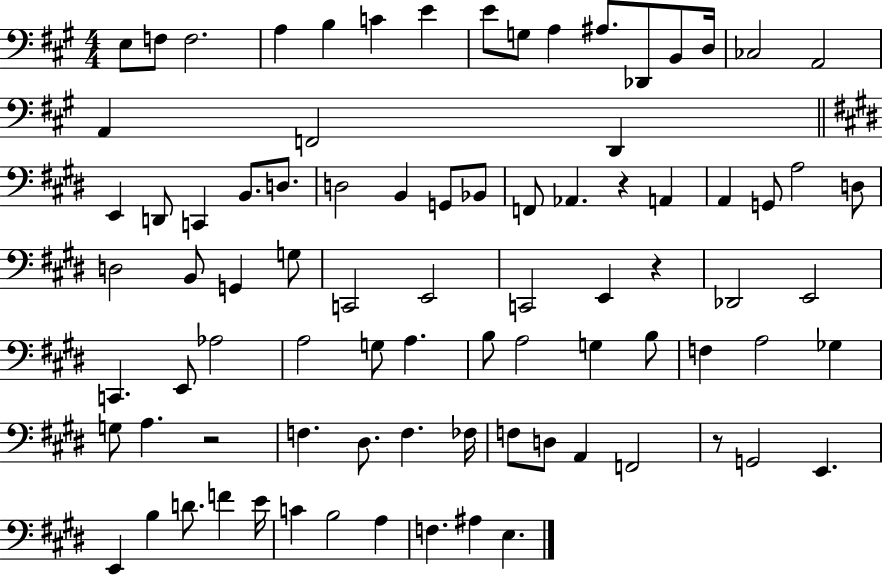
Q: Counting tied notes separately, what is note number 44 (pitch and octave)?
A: Db2